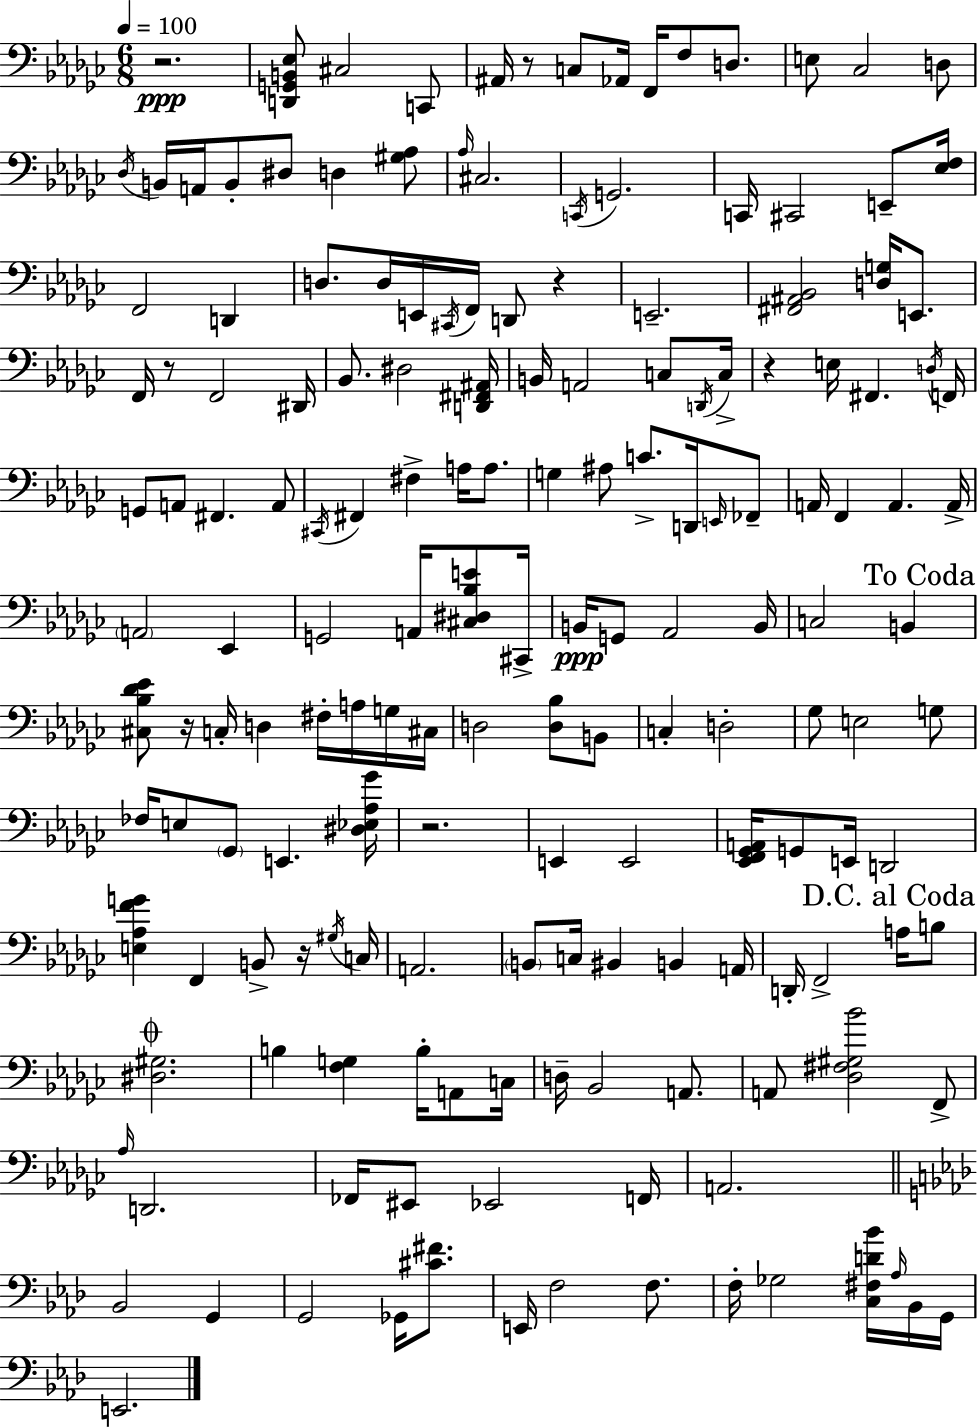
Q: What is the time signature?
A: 6/8